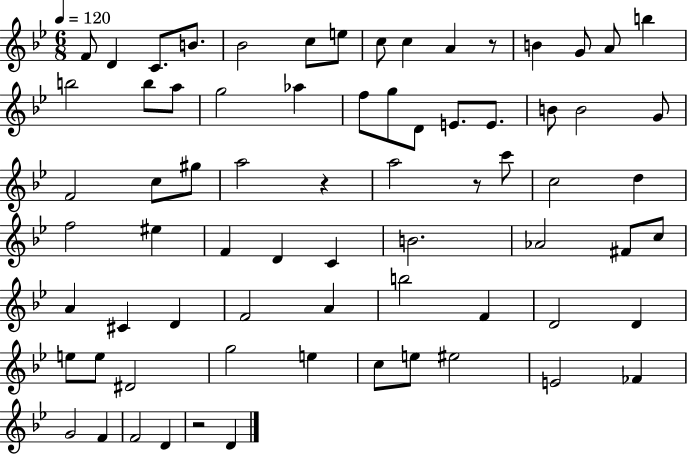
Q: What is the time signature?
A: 6/8